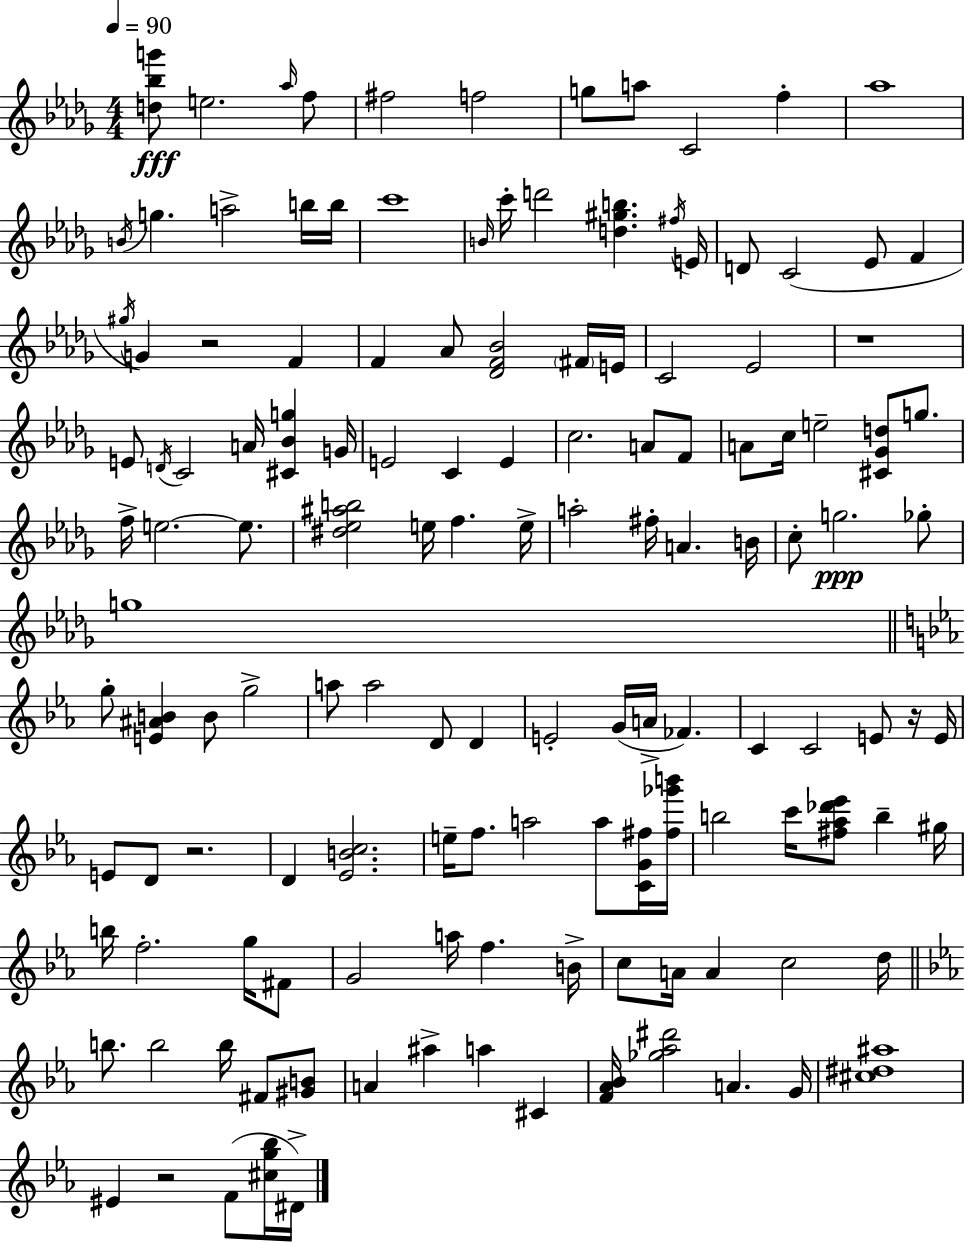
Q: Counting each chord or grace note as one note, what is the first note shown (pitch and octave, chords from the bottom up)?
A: [D5,Bb5,G6]